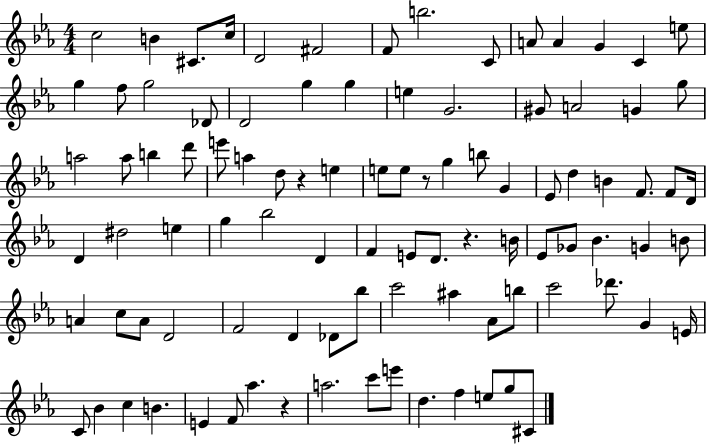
C5/h B4/q C#4/e. C5/s D4/h F#4/h F4/e B5/h. C4/e A4/e A4/q G4/q C4/q E5/e G5/q F5/e G5/h Db4/e D4/h G5/q G5/q E5/q G4/h. G#4/e A4/h G4/q G5/e A5/h A5/e B5/q D6/e E6/e A5/q D5/e R/q E5/q E5/e E5/e R/e G5/q B5/e G4/q Eb4/e D5/q B4/q F4/e. F4/e D4/s D4/q D#5/h E5/q G5/q Bb5/h D4/q F4/q E4/e D4/e. R/q. B4/s Eb4/e Gb4/e Bb4/q. G4/q B4/e A4/q C5/e A4/e D4/h F4/h D4/q Db4/e Bb5/e C6/h A#5/q Ab4/e B5/e C6/h Db6/e. G4/q E4/s C4/e Bb4/q C5/q B4/q. E4/q F4/e Ab5/q. R/q A5/h. C6/e E6/e D5/q. F5/q E5/e G5/e C#4/e